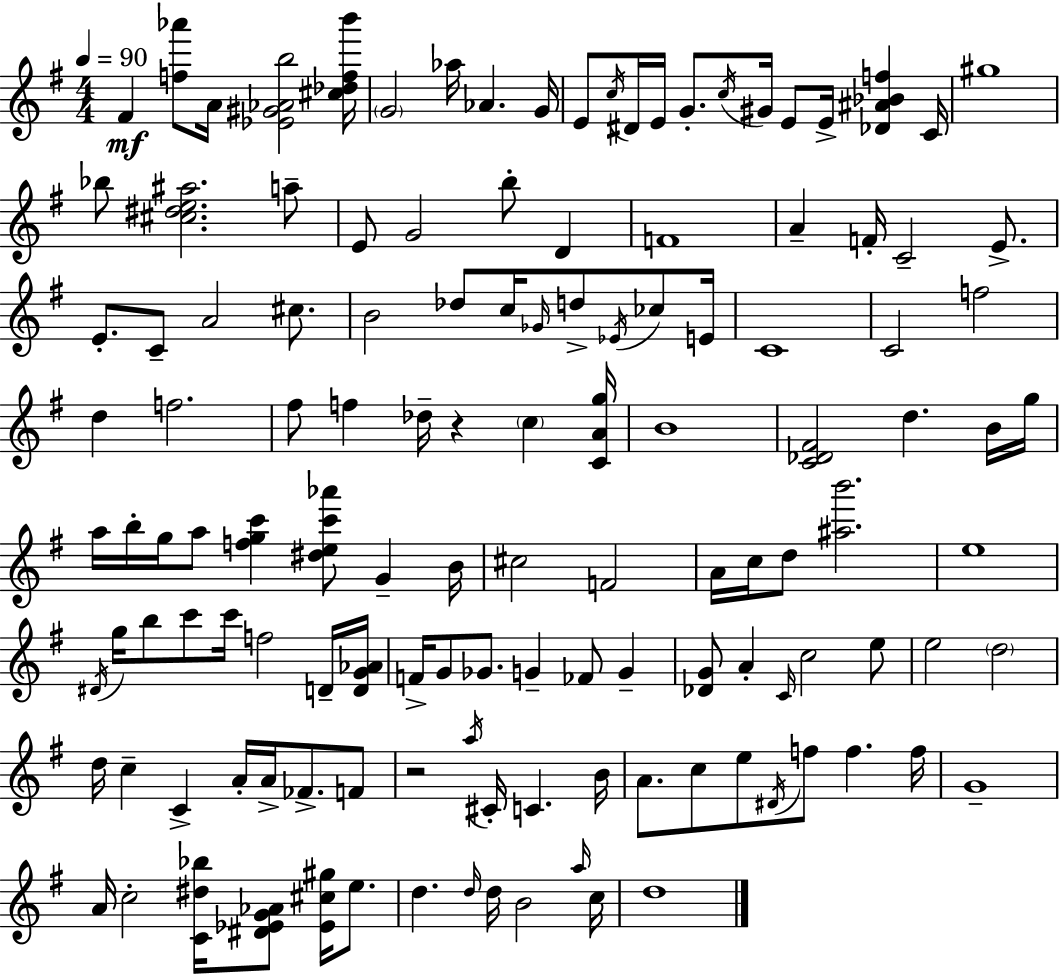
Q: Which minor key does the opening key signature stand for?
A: E minor